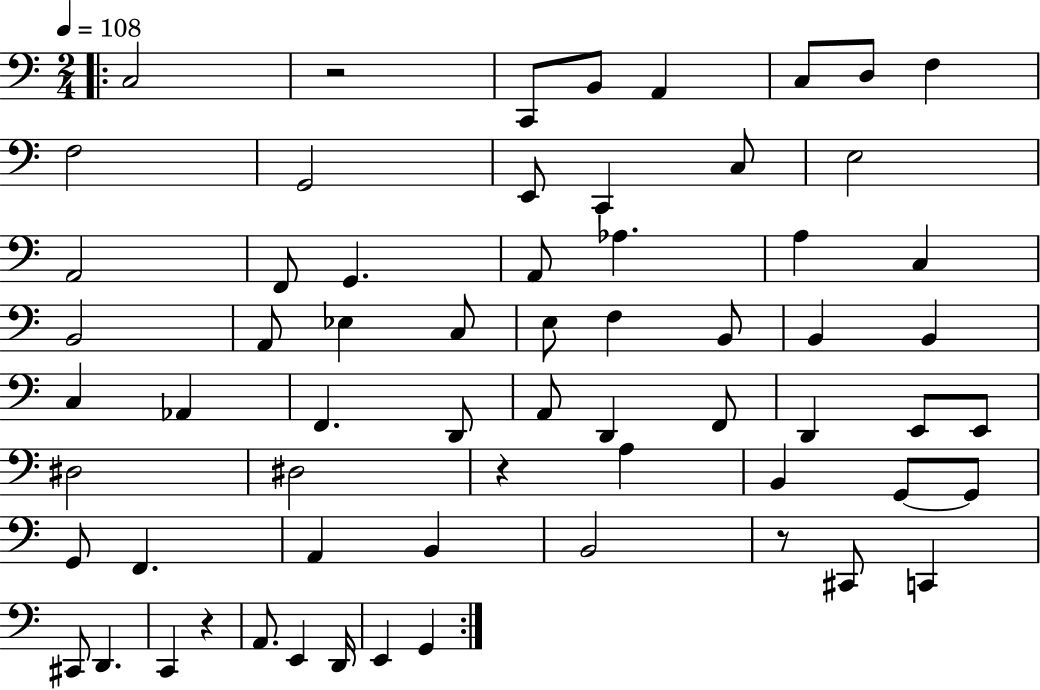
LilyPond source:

{
  \clef bass
  \numericTimeSignature
  \time 2/4
  \key c \major
  \tempo 4 = 108
  \repeat volta 2 { \bar ".|:" c2 | r2 | c,8 b,8 a,4 | c8 d8 f4 | \break f2 | g,2 | e,8 c,4 c8 | e2 | \break a,2 | f,8 g,4. | a,8 aes4. | a4 c4 | \break b,2 | a,8 ees4 c8 | e8 f4 b,8 | b,4 b,4 | \break c4 aes,4 | f,4. d,8 | a,8 d,4 f,8 | d,4 e,8 e,8 | \break dis2 | dis2 | r4 a4 | b,4 g,8~ g,8 | \break g,8 f,4. | a,4 b,4 | b,2 | r8 cis,8 c,4 | \break cis,8 d,4. | c,4 r4 | a,8. e,4 d,16 | e,4 g,4 | \break }
}